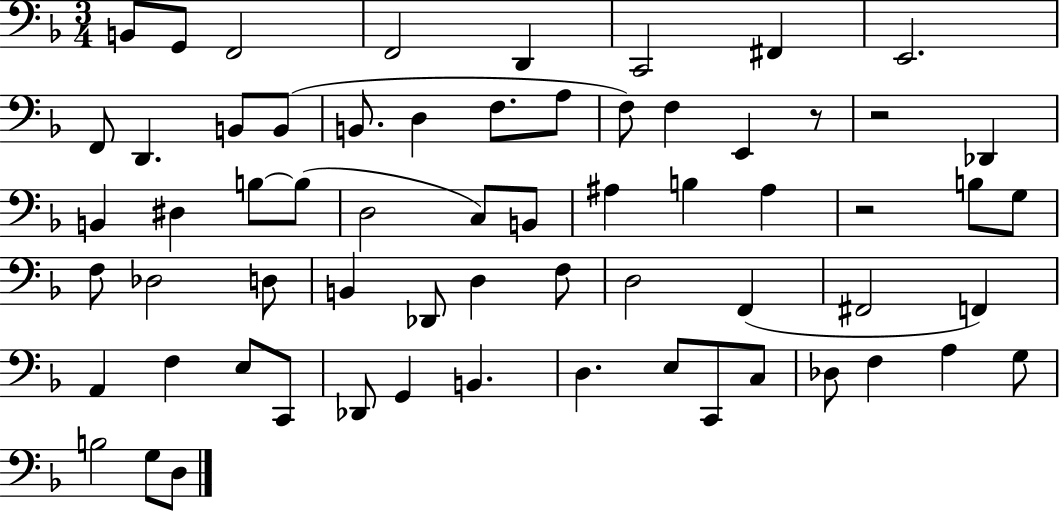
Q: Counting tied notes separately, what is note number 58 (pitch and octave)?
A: G3